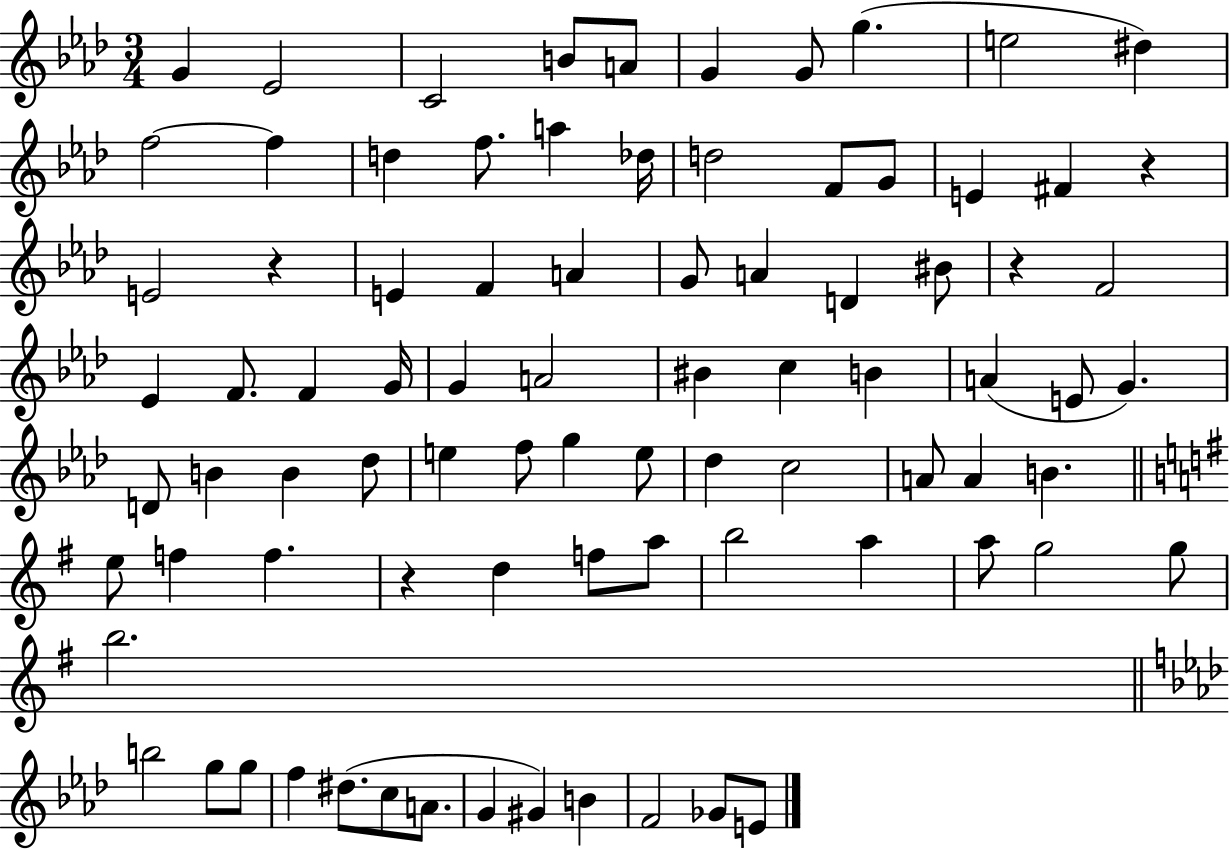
{
  \clef treble
  \numericTimeSignature
  \time 3/4
  \key aes \major
  g'4 ees'2 | c'2 b'8 a'8 | g'4 g'8 g''4.( | e''2 dis''4) | \break f''2~ f''4 | d''4 f''8. a''4 des''16 | d''2 f'8 g'8 | e'4 fis'4 r4 | \break e'2 r4 | e'4 f'4 a'4 | g'8 a'4 d'4 bis'8 | r4 f'2 | \break ees'4 f'8. f'4 g'16 | g'4 a'2 | bis'4 c''4 b'4 | a'4( e'8 g'4.) | \break d'8 b'4 b'4 des''8 | e''4 f''8 g''4 e''8 | des''4 c''2 | a'8 a'4 b'4. | \break \bar "||" \break \key g \major e''8 f''4 f''4. | r4 d''4 f''8 a''8 | b''2 a''4 | a''8 g''2 g''8 | \break b''2. | \bar "||" \break \key f \minor b''2 g''8 g''8 | f''4 dis''8.( c''8 a'8. | g'4 gis'4) b'4 | f'2 ges'8 e'8 | \break \bar "|."
}